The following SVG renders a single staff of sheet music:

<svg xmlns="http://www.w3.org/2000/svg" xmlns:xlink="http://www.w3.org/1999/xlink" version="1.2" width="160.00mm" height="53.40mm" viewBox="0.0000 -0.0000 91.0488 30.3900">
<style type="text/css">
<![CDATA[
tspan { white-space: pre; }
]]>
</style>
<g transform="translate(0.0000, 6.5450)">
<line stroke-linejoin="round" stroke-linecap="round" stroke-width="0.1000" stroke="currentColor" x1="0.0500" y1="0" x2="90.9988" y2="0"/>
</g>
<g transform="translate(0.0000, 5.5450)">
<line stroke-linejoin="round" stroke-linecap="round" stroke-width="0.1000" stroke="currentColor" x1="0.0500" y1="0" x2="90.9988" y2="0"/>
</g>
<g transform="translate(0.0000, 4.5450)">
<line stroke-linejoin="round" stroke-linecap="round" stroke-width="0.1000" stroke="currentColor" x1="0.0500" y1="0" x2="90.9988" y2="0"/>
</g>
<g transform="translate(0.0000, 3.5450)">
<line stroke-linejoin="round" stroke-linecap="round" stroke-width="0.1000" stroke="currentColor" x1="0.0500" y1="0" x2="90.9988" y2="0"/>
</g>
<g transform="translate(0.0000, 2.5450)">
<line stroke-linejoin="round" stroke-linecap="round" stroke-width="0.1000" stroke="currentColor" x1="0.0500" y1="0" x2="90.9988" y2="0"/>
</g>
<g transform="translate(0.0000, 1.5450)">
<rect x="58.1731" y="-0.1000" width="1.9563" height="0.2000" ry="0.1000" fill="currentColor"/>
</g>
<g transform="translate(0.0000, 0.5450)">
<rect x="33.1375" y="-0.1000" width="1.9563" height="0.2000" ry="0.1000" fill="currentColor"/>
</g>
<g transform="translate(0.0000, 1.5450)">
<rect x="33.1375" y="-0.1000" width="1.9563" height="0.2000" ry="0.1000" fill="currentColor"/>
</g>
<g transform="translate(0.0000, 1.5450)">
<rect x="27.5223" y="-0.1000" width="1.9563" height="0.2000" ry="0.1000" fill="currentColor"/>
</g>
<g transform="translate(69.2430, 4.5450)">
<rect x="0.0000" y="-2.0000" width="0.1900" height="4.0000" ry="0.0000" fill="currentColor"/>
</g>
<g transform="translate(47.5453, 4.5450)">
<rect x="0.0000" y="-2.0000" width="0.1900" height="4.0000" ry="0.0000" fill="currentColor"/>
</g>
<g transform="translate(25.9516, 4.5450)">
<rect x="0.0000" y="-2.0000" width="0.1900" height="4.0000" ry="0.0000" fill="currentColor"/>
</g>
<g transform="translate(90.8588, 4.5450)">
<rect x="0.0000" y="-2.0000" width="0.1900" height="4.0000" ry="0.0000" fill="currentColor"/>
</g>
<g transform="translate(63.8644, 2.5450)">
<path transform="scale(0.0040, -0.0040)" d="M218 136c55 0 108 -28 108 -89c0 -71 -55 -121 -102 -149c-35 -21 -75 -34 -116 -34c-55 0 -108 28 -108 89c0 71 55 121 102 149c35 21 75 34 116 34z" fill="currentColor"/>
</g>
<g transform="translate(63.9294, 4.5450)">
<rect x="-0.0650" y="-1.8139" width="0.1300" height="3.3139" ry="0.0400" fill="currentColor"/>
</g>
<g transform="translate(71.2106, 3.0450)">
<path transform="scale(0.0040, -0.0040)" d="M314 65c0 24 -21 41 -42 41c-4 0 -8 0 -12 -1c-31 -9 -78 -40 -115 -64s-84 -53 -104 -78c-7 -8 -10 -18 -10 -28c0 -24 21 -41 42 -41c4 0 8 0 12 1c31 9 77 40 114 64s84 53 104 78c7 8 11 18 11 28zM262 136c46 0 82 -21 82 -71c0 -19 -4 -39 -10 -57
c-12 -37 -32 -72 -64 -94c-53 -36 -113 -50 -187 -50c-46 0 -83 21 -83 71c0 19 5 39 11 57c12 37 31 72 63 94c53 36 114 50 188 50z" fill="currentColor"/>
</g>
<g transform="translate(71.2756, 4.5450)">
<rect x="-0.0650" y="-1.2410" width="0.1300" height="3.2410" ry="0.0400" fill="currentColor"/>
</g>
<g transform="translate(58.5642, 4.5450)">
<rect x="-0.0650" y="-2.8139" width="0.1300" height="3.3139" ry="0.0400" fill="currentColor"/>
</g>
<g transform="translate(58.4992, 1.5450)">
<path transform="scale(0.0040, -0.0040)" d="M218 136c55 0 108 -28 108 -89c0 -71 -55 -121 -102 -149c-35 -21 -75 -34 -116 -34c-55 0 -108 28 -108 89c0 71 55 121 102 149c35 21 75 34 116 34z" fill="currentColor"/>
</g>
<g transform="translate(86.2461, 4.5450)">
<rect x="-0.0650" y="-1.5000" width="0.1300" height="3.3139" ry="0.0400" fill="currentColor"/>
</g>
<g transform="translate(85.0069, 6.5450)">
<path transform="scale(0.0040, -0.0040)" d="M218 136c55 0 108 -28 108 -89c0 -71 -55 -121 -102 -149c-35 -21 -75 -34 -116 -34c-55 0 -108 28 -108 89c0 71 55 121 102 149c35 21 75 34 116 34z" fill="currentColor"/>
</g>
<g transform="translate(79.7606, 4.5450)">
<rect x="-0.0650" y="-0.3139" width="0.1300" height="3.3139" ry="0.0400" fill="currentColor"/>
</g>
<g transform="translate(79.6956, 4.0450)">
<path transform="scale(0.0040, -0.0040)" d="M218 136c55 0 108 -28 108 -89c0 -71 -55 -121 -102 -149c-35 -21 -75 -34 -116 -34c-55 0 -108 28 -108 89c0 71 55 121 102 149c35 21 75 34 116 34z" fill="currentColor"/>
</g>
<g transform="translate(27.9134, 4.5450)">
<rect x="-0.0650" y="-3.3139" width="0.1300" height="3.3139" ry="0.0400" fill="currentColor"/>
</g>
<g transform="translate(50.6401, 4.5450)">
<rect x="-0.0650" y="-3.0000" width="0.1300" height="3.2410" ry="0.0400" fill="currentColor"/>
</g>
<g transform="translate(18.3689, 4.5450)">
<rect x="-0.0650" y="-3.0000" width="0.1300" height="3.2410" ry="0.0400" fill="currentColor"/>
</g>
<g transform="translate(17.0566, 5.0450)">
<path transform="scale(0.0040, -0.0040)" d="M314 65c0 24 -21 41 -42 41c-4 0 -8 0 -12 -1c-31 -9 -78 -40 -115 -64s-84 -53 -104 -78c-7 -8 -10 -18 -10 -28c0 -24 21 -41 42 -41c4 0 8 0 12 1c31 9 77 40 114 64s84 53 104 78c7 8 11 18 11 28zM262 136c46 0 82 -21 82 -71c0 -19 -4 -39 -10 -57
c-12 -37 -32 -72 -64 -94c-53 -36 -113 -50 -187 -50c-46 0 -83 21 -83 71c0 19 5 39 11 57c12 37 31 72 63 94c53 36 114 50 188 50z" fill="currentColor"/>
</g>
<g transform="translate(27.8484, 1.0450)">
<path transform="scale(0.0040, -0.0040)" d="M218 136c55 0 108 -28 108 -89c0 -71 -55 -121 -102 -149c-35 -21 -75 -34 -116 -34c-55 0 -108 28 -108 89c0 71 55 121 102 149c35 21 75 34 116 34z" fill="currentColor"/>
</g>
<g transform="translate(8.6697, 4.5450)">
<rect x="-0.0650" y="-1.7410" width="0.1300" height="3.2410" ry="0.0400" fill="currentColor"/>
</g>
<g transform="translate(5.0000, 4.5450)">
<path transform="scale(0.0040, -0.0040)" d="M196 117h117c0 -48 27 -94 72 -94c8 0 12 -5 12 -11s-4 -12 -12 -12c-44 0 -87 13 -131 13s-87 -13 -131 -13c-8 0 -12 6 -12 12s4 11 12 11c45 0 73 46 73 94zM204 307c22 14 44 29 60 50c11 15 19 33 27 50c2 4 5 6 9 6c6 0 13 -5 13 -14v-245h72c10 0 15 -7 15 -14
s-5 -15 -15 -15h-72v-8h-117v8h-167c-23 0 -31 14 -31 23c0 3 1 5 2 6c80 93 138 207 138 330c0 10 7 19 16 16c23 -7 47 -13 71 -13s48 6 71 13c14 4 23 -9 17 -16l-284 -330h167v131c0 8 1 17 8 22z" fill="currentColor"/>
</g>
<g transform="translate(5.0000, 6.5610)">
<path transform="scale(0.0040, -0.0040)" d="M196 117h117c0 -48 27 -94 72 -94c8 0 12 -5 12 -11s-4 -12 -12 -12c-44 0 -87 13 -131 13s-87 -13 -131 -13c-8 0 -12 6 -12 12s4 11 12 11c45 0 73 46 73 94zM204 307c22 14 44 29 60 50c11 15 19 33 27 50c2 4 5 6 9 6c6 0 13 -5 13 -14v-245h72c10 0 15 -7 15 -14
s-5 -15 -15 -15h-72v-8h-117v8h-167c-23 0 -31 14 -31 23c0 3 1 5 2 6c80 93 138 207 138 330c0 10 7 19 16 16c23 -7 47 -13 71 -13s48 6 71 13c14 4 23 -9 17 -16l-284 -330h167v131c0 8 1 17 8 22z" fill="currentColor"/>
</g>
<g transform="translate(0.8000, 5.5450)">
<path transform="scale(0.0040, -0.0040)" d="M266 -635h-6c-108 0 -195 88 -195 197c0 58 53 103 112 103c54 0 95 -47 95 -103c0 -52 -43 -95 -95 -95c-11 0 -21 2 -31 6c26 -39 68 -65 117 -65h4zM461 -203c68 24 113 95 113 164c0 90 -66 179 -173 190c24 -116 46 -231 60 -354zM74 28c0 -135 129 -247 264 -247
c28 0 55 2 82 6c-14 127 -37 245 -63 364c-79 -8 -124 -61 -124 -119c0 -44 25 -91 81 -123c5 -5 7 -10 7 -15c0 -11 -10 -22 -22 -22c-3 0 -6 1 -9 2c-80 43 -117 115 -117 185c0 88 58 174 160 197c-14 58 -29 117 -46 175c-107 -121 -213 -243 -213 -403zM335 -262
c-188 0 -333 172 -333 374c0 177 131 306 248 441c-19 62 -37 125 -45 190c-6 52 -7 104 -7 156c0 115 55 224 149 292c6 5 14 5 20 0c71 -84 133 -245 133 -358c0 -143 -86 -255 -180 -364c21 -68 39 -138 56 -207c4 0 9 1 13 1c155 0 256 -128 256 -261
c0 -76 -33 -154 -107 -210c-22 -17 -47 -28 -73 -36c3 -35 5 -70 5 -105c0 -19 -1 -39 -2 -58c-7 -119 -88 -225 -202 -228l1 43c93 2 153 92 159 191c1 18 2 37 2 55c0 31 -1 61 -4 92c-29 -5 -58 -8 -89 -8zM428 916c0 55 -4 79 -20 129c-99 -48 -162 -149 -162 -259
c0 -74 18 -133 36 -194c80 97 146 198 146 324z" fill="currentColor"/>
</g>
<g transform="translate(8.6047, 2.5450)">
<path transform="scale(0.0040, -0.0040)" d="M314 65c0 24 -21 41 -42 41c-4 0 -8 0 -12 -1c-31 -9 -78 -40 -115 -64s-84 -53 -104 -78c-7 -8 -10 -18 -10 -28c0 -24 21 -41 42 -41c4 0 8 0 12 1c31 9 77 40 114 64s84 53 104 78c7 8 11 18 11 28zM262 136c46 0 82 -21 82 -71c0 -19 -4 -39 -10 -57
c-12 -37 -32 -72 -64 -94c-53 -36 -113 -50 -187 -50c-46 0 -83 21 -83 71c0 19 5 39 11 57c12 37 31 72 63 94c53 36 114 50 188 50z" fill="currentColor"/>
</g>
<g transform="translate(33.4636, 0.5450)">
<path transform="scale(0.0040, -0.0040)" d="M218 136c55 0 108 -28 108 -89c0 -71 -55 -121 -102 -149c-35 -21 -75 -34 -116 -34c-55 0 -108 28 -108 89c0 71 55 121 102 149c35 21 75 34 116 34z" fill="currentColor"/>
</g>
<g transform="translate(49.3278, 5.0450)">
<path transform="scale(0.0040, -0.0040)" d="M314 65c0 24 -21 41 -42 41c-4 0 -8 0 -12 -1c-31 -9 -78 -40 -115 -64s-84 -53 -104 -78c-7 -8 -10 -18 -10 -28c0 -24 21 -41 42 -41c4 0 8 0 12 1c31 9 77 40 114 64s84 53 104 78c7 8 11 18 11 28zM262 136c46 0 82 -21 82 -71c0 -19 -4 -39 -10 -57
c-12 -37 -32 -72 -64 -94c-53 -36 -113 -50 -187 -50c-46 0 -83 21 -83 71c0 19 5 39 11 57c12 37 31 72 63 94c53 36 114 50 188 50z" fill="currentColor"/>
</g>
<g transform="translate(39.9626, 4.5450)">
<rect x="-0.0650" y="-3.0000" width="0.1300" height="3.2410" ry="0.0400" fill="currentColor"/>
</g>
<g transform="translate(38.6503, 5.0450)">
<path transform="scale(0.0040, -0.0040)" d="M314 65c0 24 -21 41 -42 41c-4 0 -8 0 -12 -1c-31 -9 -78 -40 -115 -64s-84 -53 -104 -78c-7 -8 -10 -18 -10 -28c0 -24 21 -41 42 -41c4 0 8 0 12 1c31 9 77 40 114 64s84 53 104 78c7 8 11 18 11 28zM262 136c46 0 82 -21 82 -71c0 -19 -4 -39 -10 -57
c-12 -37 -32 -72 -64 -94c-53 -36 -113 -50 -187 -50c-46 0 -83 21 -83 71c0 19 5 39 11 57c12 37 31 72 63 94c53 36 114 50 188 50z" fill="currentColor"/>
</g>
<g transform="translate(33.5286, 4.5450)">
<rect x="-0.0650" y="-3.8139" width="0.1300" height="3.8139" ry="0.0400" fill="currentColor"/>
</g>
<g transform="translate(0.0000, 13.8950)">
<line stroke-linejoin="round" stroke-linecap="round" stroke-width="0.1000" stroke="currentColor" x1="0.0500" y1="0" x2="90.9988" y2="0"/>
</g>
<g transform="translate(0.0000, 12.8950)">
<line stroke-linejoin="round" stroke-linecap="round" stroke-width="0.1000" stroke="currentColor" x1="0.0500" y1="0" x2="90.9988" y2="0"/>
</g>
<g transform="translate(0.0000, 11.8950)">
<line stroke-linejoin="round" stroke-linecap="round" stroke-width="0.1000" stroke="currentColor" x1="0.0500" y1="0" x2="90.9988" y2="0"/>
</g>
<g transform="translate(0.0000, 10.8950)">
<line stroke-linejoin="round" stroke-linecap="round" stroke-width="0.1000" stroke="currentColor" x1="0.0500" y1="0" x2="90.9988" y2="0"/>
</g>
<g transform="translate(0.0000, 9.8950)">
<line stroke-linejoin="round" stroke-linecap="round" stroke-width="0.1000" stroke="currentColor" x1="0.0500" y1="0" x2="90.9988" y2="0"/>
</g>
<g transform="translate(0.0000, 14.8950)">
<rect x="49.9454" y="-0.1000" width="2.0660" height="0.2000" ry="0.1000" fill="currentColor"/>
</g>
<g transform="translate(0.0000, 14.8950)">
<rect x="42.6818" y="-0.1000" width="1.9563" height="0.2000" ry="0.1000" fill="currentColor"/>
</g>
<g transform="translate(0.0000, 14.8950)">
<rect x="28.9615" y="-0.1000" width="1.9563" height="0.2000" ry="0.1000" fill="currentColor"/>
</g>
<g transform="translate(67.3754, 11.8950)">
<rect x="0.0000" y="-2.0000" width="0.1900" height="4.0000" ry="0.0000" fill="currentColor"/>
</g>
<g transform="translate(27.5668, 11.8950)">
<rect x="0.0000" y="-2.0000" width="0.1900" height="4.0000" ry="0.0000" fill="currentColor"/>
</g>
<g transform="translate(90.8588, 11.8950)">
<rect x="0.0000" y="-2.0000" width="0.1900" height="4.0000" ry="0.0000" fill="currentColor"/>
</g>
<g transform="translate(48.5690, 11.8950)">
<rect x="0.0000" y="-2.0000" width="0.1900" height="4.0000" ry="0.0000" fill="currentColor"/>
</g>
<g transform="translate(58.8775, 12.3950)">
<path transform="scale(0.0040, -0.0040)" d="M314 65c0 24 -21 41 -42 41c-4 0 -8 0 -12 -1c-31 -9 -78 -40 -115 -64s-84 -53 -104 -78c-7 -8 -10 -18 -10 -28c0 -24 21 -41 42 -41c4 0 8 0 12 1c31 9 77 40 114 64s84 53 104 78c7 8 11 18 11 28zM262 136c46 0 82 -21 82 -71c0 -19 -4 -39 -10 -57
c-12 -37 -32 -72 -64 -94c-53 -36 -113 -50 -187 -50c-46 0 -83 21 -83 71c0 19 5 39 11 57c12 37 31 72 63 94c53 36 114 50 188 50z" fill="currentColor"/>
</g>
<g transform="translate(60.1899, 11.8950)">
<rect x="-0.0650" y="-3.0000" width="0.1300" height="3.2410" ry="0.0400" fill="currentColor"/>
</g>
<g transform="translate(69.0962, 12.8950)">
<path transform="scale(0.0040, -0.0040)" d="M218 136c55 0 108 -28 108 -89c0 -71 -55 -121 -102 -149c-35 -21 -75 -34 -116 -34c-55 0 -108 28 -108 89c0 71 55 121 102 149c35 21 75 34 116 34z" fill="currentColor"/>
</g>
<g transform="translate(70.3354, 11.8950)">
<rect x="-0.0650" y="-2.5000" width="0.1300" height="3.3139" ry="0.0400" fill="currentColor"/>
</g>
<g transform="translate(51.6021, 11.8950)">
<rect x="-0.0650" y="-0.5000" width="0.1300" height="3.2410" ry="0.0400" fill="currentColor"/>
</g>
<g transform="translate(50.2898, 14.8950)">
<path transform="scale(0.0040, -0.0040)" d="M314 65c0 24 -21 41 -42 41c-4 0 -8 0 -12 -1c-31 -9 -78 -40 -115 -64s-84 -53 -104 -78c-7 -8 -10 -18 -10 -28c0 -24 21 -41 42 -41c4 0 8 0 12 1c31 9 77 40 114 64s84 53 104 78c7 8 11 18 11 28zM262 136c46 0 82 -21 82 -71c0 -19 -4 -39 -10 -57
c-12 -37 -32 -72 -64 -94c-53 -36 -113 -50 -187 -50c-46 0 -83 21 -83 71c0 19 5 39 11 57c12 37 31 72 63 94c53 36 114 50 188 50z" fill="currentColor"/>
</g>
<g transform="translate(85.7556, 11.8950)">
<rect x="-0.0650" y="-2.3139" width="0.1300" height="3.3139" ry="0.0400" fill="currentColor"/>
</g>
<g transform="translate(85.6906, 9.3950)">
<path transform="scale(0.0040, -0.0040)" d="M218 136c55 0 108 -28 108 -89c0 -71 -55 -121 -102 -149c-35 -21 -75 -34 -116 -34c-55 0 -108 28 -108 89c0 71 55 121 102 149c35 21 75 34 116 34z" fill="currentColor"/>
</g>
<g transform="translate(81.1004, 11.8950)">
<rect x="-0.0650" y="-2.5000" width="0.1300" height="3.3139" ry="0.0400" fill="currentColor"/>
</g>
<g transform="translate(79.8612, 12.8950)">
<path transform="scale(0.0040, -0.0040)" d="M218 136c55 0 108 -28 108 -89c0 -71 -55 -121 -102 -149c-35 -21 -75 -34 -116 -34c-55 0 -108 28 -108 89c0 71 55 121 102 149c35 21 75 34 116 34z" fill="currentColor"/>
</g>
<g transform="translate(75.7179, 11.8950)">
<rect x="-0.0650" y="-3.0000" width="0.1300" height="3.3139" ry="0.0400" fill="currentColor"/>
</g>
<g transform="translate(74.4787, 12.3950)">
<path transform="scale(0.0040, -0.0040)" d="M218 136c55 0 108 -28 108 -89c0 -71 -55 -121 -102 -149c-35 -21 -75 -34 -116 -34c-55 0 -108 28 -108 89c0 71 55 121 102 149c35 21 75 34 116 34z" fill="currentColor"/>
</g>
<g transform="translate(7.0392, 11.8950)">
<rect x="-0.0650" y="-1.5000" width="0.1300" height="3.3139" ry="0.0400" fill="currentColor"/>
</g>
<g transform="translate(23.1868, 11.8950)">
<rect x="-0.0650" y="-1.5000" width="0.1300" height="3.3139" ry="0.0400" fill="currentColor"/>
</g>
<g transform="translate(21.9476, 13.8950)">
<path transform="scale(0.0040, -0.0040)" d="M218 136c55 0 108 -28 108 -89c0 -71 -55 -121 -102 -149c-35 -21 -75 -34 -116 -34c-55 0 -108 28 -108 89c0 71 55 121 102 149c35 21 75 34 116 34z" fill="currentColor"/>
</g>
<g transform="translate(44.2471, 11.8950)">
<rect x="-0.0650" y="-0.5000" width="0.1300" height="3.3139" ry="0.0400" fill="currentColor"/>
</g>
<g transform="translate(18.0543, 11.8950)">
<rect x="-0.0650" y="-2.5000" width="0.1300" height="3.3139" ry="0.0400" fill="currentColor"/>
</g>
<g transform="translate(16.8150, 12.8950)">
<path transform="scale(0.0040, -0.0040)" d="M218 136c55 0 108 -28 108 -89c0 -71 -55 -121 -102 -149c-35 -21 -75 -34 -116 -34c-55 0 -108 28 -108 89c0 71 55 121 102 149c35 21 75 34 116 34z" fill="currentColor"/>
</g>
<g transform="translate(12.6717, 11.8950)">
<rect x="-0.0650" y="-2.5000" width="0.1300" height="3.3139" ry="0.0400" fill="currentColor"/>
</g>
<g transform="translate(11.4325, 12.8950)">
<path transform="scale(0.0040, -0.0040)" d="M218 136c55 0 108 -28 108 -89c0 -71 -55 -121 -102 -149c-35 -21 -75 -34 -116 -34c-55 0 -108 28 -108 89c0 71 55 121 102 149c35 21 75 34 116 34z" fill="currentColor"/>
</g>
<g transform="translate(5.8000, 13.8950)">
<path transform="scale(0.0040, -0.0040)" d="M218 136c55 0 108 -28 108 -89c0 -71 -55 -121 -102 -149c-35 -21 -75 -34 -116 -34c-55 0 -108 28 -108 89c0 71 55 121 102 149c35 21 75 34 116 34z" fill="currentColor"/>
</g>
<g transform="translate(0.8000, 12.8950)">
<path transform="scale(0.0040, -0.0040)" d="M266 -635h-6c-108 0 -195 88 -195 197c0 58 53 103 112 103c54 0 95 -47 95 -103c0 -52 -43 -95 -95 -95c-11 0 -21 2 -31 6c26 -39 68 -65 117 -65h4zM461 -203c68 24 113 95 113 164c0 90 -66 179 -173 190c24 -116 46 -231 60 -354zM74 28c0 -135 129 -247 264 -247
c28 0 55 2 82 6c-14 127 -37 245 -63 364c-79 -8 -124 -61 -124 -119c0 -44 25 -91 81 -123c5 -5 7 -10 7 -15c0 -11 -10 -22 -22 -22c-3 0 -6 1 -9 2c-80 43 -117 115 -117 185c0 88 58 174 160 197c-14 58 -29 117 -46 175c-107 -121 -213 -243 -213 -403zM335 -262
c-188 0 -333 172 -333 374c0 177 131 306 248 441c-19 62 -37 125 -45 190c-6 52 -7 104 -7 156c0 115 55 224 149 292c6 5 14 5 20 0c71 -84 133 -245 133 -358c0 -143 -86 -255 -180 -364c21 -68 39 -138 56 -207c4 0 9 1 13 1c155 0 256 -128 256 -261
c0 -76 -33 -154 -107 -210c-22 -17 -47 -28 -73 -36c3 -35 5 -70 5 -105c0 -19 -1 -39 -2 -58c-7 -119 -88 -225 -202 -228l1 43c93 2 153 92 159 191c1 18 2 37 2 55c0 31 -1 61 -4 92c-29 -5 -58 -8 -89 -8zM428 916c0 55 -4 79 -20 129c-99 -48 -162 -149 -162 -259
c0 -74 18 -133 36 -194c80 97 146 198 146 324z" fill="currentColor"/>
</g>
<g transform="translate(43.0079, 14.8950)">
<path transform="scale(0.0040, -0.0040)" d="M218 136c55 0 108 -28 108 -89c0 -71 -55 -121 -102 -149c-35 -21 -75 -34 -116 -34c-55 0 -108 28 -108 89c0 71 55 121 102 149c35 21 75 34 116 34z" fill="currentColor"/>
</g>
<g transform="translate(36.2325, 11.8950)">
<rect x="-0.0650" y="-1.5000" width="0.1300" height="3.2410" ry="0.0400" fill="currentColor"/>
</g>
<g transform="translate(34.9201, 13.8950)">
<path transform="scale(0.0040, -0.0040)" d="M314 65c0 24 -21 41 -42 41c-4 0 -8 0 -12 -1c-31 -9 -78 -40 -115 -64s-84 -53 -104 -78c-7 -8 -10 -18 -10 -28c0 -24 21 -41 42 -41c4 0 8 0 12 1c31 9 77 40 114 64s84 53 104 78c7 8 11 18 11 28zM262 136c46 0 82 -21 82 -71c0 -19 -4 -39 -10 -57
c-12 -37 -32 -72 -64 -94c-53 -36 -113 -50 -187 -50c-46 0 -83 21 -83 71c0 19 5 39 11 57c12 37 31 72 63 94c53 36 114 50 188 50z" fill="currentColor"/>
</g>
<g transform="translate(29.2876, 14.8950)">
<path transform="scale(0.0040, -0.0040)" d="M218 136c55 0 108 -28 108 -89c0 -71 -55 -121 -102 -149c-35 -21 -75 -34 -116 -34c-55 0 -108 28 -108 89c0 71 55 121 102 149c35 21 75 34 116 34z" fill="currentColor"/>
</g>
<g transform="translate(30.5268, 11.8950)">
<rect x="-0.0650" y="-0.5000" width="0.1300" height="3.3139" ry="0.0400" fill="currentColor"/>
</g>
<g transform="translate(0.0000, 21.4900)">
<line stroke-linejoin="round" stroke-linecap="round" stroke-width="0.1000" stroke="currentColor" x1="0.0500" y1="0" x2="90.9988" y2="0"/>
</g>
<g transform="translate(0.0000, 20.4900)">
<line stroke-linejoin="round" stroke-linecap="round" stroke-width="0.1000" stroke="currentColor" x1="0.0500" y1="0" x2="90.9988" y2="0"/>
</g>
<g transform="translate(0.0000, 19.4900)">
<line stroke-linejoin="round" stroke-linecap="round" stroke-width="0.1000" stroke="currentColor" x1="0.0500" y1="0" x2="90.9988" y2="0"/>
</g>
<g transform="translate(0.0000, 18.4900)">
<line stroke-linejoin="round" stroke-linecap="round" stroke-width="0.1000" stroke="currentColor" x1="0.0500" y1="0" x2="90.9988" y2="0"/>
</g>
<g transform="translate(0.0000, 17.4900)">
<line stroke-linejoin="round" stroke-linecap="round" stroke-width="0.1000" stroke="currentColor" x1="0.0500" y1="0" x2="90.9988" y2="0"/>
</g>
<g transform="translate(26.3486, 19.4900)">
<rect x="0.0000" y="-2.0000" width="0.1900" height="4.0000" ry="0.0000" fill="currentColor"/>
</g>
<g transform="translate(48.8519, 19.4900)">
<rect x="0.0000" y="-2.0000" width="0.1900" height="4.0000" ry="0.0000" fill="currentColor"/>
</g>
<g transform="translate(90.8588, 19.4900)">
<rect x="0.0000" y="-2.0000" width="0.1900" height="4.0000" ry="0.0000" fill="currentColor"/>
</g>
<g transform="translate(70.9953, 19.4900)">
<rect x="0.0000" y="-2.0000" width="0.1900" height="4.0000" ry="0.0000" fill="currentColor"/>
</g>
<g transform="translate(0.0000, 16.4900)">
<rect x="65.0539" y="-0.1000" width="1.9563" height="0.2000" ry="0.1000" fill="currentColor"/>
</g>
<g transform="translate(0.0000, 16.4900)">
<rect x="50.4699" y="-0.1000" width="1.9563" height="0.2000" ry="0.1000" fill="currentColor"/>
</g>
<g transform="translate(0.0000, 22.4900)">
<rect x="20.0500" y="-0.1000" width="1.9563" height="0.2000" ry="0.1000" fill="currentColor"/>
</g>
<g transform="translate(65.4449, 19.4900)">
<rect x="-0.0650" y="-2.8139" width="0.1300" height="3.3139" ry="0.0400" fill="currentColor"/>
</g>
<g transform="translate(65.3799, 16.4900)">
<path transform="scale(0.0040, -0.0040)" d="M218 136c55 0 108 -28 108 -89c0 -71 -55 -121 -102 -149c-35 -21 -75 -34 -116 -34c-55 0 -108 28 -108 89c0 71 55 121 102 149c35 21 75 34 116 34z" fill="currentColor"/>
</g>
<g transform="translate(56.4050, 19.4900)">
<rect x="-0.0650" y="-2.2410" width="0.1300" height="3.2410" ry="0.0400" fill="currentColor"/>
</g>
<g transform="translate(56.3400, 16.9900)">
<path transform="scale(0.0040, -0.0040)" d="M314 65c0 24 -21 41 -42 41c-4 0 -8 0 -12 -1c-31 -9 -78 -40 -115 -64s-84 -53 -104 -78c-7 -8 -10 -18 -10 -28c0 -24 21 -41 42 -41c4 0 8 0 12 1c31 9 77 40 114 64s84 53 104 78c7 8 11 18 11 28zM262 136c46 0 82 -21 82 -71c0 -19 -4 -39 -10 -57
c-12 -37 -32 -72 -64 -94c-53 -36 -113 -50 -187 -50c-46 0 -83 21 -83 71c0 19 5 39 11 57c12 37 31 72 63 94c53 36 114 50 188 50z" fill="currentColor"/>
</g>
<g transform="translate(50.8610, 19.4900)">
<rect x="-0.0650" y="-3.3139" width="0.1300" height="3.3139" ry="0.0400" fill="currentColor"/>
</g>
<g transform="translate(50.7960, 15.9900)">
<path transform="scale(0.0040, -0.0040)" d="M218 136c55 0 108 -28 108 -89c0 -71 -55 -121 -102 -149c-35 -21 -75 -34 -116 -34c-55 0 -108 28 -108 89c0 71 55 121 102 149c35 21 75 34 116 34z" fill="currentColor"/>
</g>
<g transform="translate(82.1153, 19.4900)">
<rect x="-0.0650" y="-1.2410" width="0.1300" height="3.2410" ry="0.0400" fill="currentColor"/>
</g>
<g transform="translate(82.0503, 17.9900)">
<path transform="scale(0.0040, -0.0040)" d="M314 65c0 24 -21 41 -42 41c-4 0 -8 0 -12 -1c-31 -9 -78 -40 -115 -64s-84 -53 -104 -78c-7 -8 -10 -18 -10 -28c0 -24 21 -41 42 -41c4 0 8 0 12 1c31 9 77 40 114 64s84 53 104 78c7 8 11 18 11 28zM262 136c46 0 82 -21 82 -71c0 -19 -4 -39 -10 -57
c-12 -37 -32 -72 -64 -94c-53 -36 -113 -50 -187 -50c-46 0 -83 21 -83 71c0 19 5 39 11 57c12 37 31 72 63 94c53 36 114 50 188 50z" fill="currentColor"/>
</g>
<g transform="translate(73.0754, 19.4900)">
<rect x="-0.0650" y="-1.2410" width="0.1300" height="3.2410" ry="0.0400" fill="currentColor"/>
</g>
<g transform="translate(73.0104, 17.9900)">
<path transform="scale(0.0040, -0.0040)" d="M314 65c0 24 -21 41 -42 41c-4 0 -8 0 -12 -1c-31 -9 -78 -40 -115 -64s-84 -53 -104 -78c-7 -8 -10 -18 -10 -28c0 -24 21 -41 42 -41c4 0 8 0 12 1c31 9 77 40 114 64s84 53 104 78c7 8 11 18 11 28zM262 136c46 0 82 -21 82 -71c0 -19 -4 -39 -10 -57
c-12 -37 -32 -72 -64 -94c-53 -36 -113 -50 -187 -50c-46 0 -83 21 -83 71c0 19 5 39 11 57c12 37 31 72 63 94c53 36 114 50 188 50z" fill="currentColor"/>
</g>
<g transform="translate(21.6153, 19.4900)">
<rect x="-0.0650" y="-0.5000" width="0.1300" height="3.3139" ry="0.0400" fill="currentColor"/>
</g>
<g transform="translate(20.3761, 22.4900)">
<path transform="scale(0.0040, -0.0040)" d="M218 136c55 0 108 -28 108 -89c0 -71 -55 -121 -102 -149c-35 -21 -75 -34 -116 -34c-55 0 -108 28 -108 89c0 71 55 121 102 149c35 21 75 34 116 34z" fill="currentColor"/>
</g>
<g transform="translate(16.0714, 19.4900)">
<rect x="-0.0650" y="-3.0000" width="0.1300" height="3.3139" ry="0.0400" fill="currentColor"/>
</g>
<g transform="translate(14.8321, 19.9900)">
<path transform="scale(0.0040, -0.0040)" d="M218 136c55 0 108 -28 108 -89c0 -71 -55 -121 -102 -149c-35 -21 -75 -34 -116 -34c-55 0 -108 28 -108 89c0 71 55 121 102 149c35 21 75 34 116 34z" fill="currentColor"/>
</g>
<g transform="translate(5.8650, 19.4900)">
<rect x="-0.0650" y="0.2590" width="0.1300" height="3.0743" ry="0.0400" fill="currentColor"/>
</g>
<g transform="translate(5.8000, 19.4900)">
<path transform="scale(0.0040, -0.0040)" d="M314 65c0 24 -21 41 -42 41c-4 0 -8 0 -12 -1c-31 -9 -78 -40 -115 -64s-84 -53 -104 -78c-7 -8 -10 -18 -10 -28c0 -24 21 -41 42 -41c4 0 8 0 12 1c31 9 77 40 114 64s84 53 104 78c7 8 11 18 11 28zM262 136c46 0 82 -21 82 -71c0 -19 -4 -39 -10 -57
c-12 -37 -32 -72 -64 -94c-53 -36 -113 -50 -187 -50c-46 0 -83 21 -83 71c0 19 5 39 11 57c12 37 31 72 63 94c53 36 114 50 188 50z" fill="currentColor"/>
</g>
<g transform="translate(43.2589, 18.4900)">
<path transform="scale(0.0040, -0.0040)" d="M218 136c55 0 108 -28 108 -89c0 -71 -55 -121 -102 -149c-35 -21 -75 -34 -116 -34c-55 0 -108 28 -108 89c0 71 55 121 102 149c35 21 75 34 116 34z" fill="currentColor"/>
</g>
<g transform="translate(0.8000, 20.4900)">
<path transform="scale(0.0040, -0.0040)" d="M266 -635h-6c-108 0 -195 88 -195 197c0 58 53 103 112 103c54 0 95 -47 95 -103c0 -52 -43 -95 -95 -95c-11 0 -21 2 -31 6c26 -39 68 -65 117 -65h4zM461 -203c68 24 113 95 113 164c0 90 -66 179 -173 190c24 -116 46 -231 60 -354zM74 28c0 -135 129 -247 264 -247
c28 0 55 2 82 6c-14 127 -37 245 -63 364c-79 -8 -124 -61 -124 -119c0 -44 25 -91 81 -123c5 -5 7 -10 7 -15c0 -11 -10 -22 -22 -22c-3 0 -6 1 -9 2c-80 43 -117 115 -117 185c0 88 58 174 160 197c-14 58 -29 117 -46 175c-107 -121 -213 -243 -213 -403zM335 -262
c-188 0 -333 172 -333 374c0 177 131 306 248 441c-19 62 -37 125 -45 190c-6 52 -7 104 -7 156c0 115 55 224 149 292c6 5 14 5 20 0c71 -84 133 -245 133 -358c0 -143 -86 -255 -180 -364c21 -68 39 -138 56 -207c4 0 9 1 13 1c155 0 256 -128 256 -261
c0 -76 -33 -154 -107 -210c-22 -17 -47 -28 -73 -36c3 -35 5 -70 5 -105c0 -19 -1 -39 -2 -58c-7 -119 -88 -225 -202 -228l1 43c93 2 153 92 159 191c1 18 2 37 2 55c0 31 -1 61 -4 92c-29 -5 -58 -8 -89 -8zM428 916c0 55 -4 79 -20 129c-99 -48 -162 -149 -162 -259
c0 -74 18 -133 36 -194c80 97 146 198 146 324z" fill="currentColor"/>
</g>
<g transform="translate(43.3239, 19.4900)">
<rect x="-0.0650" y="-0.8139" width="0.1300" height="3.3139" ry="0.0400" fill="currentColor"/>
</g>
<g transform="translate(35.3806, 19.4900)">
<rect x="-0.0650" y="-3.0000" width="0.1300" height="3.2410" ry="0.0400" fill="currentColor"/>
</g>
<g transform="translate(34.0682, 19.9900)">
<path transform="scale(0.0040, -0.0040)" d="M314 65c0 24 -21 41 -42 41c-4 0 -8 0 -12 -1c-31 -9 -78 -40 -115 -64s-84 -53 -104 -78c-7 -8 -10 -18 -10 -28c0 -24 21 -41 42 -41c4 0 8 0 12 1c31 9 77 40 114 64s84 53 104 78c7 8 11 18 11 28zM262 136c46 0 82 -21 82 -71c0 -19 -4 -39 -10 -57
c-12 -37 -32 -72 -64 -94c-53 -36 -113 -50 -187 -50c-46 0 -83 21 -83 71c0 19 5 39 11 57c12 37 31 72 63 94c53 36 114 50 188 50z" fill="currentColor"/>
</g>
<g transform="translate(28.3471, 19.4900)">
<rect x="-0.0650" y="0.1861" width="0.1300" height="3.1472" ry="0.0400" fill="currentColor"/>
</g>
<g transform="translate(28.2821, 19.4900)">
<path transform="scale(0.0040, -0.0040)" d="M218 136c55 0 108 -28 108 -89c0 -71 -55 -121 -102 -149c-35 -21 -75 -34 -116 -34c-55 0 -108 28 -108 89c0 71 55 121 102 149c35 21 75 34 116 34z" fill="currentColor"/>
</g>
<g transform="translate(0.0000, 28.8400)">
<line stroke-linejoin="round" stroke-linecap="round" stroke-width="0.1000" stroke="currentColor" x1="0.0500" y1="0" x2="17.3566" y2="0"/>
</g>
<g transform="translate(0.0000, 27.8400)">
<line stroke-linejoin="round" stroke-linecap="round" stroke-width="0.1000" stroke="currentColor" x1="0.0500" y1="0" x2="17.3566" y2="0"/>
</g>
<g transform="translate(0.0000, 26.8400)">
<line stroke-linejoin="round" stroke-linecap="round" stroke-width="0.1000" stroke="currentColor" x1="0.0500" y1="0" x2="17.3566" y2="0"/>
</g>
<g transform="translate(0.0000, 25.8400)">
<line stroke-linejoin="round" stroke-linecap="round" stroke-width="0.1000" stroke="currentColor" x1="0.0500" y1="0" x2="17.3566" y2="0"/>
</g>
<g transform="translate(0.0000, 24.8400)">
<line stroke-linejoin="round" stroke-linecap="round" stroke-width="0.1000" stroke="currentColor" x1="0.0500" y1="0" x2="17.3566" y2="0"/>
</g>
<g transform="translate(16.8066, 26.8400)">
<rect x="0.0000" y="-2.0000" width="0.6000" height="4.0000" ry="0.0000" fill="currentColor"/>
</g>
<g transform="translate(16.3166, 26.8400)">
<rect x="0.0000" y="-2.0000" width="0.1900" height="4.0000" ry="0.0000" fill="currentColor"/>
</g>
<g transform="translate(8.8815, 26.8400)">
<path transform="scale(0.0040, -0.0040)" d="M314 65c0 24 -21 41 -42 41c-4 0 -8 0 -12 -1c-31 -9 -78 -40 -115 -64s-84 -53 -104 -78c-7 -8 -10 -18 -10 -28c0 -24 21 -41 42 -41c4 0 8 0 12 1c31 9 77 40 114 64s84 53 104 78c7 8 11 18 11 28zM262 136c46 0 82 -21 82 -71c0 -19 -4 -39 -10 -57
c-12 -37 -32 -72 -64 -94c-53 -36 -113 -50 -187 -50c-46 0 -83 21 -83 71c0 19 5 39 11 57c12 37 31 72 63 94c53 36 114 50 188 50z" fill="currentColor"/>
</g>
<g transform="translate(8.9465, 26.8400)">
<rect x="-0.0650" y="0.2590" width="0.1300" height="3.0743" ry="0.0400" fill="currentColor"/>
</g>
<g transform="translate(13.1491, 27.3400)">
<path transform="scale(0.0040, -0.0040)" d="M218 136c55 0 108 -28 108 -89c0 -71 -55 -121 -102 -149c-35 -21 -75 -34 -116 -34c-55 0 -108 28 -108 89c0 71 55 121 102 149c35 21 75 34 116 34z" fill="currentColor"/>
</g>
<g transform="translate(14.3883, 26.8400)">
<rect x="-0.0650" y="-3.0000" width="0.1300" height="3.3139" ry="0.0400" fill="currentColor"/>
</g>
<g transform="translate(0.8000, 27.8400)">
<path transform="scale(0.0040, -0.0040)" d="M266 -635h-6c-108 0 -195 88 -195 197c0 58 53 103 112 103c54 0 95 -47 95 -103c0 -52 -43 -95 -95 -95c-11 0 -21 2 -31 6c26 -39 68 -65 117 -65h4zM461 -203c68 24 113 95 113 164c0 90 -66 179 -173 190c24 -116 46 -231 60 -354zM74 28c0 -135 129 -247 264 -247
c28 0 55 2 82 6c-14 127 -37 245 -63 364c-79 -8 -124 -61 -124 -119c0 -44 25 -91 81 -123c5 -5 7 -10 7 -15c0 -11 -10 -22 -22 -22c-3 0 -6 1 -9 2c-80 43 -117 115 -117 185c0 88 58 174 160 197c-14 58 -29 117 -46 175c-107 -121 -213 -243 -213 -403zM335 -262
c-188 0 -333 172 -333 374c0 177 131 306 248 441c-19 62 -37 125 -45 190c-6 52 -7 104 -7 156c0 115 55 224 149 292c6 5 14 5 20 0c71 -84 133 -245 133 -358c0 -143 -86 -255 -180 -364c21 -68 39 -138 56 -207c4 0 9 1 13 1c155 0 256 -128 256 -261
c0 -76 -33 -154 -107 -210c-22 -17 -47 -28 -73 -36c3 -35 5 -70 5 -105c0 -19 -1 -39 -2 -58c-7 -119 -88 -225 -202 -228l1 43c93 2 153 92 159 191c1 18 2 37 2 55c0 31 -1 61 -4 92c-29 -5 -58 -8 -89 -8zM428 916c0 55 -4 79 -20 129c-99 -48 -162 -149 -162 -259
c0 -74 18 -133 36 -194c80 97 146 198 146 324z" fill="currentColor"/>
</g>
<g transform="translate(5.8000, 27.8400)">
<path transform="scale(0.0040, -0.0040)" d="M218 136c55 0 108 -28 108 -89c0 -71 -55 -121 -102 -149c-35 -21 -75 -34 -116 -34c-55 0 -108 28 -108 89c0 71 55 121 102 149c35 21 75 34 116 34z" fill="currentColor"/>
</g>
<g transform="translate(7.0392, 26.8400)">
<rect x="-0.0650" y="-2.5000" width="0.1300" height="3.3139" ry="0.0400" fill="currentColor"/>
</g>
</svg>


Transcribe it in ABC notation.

X:1
T:
M:4/4
L:1/8
K:C
f4 A4 | b2 c'2 A4 | A4 a2 f2 | e4 c2 E2 |
E2 G2 G2 E2 | C2 E4 C2 | C4 A4 | G2 A2 G2 g2 |
B4 A2 C2 | B2 A4 d2 | b2 g4 a2 | e4 e4 |
G2 B4 A2 |]